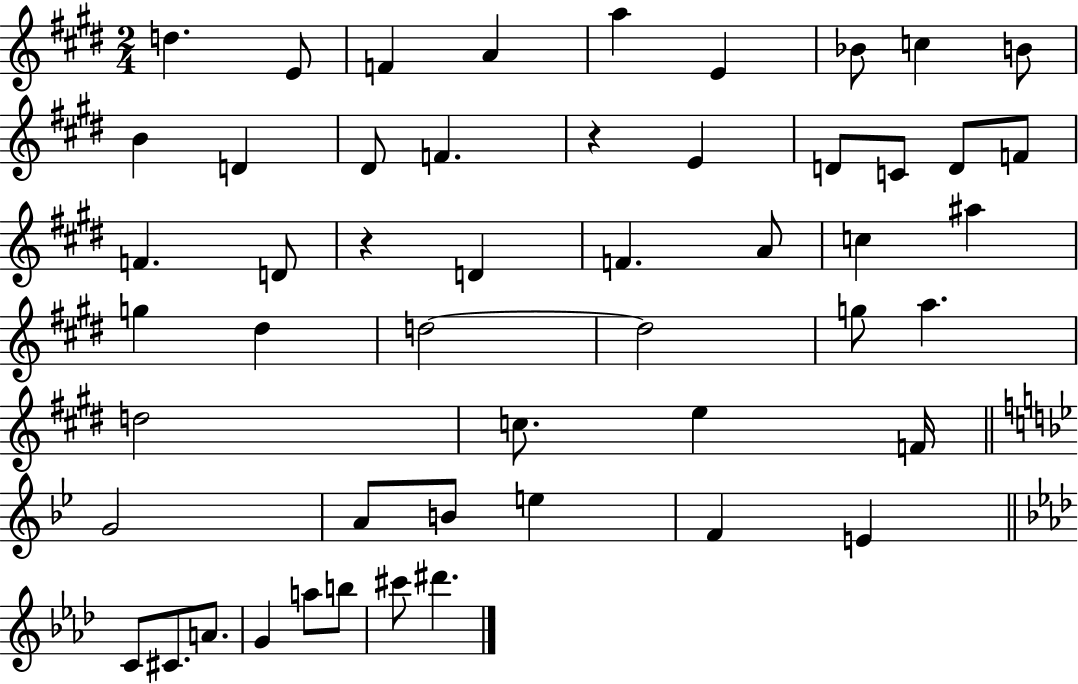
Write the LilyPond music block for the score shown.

{
  \clef treble
  \numericTimeSignature
  \time 2/4
  \key e \major
  d''4. e'8 | f'4 a'4 | a''4 e'4 | bes'8 c''4 b'8 | \break b'4 d'4 | dis'8 f'4. | r4 e'4 | d'8 c'8 d'8 f'8 | \break f'4. d'8 | r4 d'4 | f'4. a'8 | c''4 ais''4 | \break g''4 dis''4 | d''2~ | d''2 | g''8 a''4. | \break d''2 | c''8. e''4 f'16 | \bar "||" \break \key bes \major g'2 | a'8 b'8 e''4 | f'4 e'4 | \bar "||" \break \key aes \major c'8 cis'8. a'8. | g'4 a''8 b''8 | cis'''8 dis'''4. | \bar "|."
}